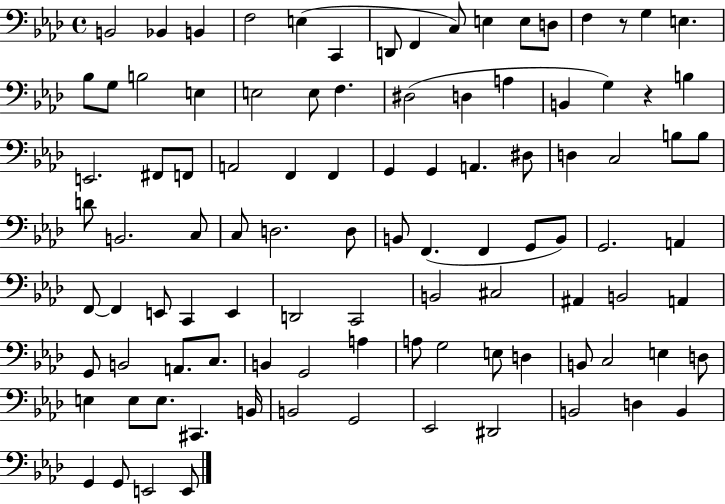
{
  \clef bass
  \time 4/4
  \defaultTimeSignature
  \key aes \major
  b,2 bes,4 b,4 | f2 e4( c,4 | d,8 f,4 c8) e4 e8 d8 | f4 r8 g4 e4. | \break bes8 g8 b2 e4 | e2 e8 f4. | dis2( d4 a4 | b,4 g4) r4 b4 | \break e,2. fis,8 f,8 | a,2 f,4 f,4 | g,4 g,4 a,4. dis8 | d4 c2 b8 b8 | \break d'8 b,2. c8 | c8 d2. d8 | b,8 f,4.( f,4 g,8 b,8) | g,2. a,4 | \break f,8~ f,4 e,8 c,4 e,4 | d,2 c,2 | b,2 cis2 | ais,4 b,2 a,4 | \break g,8 b,2 a,8. c8. | b,4 g,2 a4 | a8 g2 e8 d4 | b,8 c2 e4 d8 | \break e4 e8 e8. cis,4. b,16 | b,2 g,2 | ees,2 dis,2 | b,2 d4 b,4 | \break g,4 g,8 e,2 e,8 | \bar "|."
}